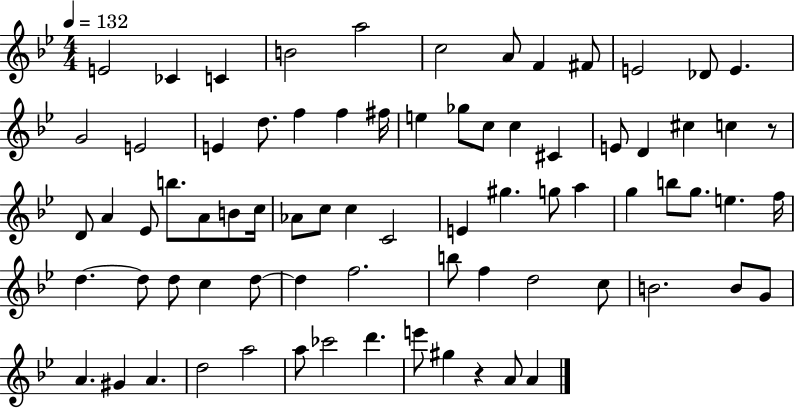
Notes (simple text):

E4/h Cb4/q C4/q B4/h A5/h C5/h A4/e F4/q F#4/e E4/h Db4/e E4/q. G4/h E4/h E4/q D5/e. F5/q F5/q F#5/s E5/q Gb5/e C5/e C5/q C#4/q E4/e D4/q C#5/q C5/q R/e D4/e A4/q Eb4/e B5/e. A4/e B4/e C5/s Ab4/e C5/e C5/q C4/h E4/q G#5/q. G5/e A5/q G5/q B5/e G5/e. E5/q. F5/s D5/q. D5/e D5/e C5/q D5/e D5/q F5/h. B5/e F5/q D5/h C5/e B4/h. B4/e G4/e A4/q. G#4/q A4/q. D5/h A5/h A5/e Cb6/h D6/q. E6/e G#5/q R/q A4/e A4/q